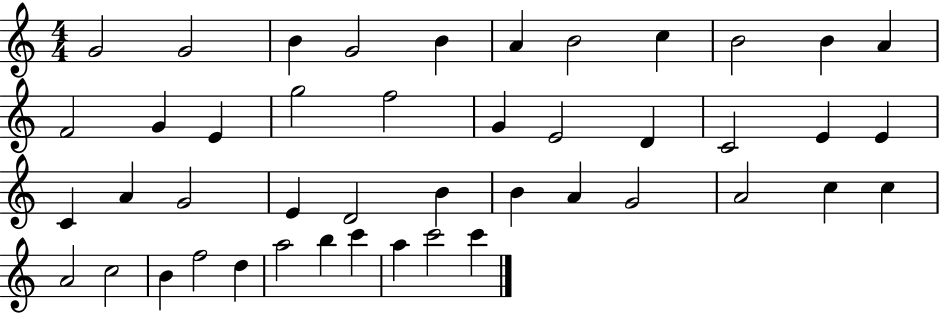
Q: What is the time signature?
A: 4/4